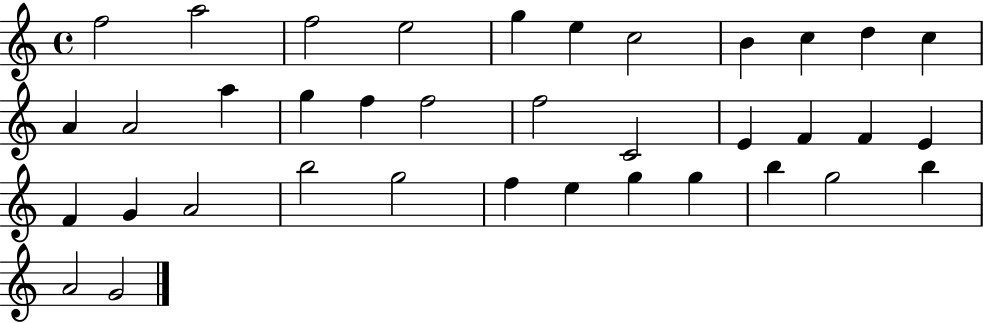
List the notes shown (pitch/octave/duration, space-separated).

F5/h A5/h F5/h E5/h G5/q E5/q C5/h B4/q C5/q D5/q C5/q A4/q A4/h A5/q G5/q F5/q F5/h F5/h C4/h E4/q F4/q F4/q E4/q F4/q G4/q A4/h B5/h G5/h F5/q E5/q G5/q G5/q B5/q G5/h B5/q A4/h G4/h